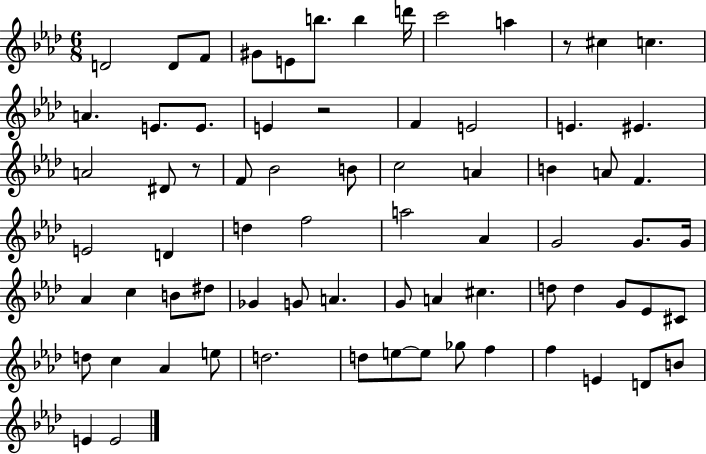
D4/h D4/e F4/e G#4/e E4/e B5/e. B5/q D6/s C6/h A5/q R/e C#5/q C5/q. A4/q. E4/e. E4/e. E4/q R/h F4/q E4/h E4/q. E#4/q. A4/h D#4/e R/e F4/e Bb4/h B4/e C5/h A4/q B4/q A4/e F4/q. E4/h D4/q D5/q F5/h A5/h Ab4/q G4/h G4/e. G4/s Ab4/q C5/q B4/e D#5/e Gb4/q G4/e A4/q. G4/e A4/q C#5/q. D5/e D5/q G4/e Eb4/e C#4/e D5/e C5/q Ab4/q E5/e D5/h. D5/e E5/e E5/e Gb5/e F5/q F5/q E4/q D4/e B4/e E4/q E4/h